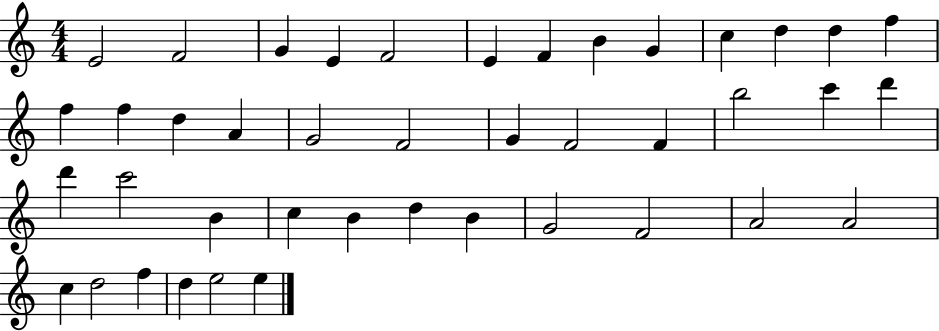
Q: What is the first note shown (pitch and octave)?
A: E4